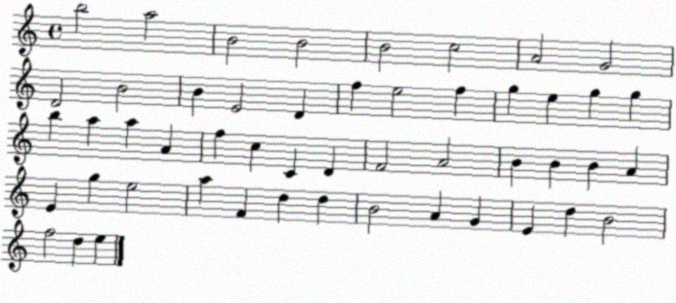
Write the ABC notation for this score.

X:1
T:
M:C
L:1/8
K:C
b4 a4 | B4 B4 | B4 c4 | A4 G4 |
D4 B4 | B2 E4 D2 | f2 e4 f2 | g2 e2 g2 g2 |
b2 a2 a2 A2 | f2 c2 C2 D2 | F4 A4 | B2 B2 B2 A2 |
E2 g2 e4 | a2 F2 d2 d2 | B4 A2 G2 | E2 d2 B4 |
f4 d2 e2 |]